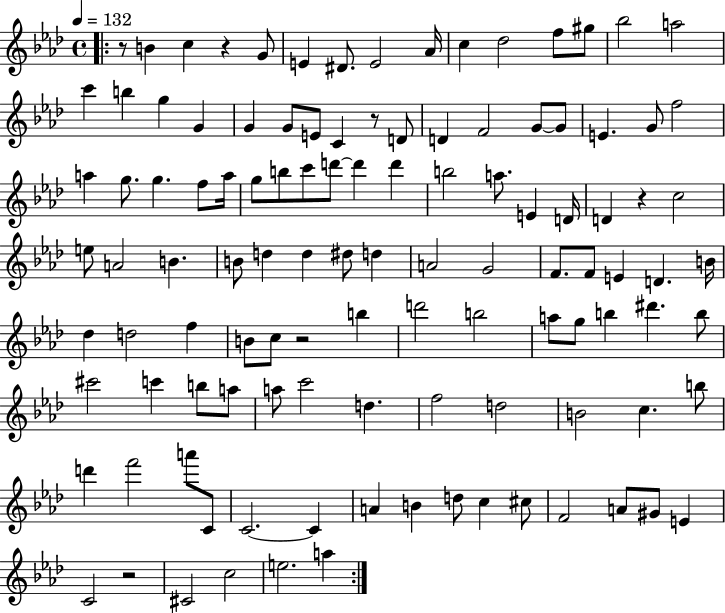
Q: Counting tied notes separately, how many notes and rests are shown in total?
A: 112